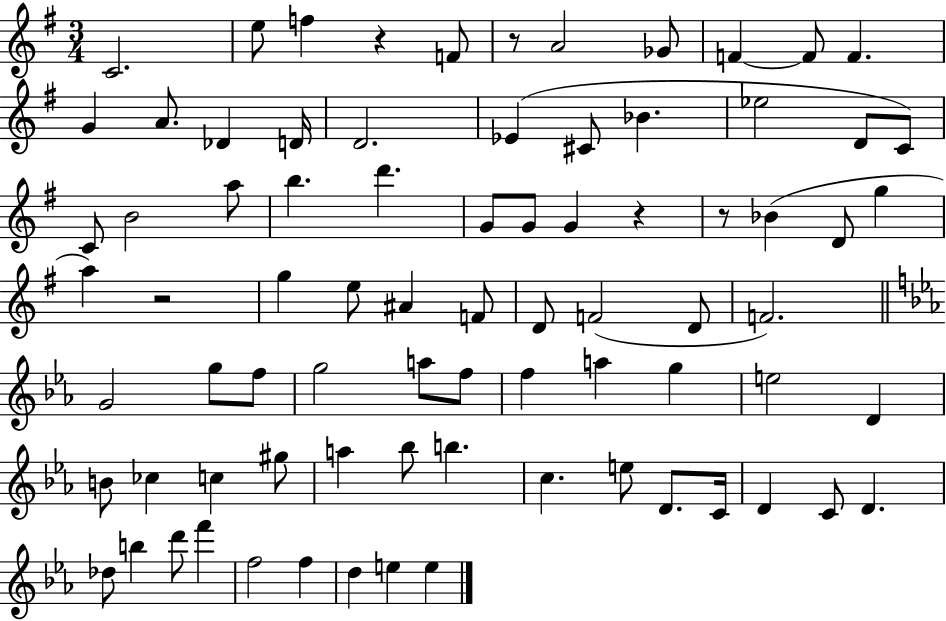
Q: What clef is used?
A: treble